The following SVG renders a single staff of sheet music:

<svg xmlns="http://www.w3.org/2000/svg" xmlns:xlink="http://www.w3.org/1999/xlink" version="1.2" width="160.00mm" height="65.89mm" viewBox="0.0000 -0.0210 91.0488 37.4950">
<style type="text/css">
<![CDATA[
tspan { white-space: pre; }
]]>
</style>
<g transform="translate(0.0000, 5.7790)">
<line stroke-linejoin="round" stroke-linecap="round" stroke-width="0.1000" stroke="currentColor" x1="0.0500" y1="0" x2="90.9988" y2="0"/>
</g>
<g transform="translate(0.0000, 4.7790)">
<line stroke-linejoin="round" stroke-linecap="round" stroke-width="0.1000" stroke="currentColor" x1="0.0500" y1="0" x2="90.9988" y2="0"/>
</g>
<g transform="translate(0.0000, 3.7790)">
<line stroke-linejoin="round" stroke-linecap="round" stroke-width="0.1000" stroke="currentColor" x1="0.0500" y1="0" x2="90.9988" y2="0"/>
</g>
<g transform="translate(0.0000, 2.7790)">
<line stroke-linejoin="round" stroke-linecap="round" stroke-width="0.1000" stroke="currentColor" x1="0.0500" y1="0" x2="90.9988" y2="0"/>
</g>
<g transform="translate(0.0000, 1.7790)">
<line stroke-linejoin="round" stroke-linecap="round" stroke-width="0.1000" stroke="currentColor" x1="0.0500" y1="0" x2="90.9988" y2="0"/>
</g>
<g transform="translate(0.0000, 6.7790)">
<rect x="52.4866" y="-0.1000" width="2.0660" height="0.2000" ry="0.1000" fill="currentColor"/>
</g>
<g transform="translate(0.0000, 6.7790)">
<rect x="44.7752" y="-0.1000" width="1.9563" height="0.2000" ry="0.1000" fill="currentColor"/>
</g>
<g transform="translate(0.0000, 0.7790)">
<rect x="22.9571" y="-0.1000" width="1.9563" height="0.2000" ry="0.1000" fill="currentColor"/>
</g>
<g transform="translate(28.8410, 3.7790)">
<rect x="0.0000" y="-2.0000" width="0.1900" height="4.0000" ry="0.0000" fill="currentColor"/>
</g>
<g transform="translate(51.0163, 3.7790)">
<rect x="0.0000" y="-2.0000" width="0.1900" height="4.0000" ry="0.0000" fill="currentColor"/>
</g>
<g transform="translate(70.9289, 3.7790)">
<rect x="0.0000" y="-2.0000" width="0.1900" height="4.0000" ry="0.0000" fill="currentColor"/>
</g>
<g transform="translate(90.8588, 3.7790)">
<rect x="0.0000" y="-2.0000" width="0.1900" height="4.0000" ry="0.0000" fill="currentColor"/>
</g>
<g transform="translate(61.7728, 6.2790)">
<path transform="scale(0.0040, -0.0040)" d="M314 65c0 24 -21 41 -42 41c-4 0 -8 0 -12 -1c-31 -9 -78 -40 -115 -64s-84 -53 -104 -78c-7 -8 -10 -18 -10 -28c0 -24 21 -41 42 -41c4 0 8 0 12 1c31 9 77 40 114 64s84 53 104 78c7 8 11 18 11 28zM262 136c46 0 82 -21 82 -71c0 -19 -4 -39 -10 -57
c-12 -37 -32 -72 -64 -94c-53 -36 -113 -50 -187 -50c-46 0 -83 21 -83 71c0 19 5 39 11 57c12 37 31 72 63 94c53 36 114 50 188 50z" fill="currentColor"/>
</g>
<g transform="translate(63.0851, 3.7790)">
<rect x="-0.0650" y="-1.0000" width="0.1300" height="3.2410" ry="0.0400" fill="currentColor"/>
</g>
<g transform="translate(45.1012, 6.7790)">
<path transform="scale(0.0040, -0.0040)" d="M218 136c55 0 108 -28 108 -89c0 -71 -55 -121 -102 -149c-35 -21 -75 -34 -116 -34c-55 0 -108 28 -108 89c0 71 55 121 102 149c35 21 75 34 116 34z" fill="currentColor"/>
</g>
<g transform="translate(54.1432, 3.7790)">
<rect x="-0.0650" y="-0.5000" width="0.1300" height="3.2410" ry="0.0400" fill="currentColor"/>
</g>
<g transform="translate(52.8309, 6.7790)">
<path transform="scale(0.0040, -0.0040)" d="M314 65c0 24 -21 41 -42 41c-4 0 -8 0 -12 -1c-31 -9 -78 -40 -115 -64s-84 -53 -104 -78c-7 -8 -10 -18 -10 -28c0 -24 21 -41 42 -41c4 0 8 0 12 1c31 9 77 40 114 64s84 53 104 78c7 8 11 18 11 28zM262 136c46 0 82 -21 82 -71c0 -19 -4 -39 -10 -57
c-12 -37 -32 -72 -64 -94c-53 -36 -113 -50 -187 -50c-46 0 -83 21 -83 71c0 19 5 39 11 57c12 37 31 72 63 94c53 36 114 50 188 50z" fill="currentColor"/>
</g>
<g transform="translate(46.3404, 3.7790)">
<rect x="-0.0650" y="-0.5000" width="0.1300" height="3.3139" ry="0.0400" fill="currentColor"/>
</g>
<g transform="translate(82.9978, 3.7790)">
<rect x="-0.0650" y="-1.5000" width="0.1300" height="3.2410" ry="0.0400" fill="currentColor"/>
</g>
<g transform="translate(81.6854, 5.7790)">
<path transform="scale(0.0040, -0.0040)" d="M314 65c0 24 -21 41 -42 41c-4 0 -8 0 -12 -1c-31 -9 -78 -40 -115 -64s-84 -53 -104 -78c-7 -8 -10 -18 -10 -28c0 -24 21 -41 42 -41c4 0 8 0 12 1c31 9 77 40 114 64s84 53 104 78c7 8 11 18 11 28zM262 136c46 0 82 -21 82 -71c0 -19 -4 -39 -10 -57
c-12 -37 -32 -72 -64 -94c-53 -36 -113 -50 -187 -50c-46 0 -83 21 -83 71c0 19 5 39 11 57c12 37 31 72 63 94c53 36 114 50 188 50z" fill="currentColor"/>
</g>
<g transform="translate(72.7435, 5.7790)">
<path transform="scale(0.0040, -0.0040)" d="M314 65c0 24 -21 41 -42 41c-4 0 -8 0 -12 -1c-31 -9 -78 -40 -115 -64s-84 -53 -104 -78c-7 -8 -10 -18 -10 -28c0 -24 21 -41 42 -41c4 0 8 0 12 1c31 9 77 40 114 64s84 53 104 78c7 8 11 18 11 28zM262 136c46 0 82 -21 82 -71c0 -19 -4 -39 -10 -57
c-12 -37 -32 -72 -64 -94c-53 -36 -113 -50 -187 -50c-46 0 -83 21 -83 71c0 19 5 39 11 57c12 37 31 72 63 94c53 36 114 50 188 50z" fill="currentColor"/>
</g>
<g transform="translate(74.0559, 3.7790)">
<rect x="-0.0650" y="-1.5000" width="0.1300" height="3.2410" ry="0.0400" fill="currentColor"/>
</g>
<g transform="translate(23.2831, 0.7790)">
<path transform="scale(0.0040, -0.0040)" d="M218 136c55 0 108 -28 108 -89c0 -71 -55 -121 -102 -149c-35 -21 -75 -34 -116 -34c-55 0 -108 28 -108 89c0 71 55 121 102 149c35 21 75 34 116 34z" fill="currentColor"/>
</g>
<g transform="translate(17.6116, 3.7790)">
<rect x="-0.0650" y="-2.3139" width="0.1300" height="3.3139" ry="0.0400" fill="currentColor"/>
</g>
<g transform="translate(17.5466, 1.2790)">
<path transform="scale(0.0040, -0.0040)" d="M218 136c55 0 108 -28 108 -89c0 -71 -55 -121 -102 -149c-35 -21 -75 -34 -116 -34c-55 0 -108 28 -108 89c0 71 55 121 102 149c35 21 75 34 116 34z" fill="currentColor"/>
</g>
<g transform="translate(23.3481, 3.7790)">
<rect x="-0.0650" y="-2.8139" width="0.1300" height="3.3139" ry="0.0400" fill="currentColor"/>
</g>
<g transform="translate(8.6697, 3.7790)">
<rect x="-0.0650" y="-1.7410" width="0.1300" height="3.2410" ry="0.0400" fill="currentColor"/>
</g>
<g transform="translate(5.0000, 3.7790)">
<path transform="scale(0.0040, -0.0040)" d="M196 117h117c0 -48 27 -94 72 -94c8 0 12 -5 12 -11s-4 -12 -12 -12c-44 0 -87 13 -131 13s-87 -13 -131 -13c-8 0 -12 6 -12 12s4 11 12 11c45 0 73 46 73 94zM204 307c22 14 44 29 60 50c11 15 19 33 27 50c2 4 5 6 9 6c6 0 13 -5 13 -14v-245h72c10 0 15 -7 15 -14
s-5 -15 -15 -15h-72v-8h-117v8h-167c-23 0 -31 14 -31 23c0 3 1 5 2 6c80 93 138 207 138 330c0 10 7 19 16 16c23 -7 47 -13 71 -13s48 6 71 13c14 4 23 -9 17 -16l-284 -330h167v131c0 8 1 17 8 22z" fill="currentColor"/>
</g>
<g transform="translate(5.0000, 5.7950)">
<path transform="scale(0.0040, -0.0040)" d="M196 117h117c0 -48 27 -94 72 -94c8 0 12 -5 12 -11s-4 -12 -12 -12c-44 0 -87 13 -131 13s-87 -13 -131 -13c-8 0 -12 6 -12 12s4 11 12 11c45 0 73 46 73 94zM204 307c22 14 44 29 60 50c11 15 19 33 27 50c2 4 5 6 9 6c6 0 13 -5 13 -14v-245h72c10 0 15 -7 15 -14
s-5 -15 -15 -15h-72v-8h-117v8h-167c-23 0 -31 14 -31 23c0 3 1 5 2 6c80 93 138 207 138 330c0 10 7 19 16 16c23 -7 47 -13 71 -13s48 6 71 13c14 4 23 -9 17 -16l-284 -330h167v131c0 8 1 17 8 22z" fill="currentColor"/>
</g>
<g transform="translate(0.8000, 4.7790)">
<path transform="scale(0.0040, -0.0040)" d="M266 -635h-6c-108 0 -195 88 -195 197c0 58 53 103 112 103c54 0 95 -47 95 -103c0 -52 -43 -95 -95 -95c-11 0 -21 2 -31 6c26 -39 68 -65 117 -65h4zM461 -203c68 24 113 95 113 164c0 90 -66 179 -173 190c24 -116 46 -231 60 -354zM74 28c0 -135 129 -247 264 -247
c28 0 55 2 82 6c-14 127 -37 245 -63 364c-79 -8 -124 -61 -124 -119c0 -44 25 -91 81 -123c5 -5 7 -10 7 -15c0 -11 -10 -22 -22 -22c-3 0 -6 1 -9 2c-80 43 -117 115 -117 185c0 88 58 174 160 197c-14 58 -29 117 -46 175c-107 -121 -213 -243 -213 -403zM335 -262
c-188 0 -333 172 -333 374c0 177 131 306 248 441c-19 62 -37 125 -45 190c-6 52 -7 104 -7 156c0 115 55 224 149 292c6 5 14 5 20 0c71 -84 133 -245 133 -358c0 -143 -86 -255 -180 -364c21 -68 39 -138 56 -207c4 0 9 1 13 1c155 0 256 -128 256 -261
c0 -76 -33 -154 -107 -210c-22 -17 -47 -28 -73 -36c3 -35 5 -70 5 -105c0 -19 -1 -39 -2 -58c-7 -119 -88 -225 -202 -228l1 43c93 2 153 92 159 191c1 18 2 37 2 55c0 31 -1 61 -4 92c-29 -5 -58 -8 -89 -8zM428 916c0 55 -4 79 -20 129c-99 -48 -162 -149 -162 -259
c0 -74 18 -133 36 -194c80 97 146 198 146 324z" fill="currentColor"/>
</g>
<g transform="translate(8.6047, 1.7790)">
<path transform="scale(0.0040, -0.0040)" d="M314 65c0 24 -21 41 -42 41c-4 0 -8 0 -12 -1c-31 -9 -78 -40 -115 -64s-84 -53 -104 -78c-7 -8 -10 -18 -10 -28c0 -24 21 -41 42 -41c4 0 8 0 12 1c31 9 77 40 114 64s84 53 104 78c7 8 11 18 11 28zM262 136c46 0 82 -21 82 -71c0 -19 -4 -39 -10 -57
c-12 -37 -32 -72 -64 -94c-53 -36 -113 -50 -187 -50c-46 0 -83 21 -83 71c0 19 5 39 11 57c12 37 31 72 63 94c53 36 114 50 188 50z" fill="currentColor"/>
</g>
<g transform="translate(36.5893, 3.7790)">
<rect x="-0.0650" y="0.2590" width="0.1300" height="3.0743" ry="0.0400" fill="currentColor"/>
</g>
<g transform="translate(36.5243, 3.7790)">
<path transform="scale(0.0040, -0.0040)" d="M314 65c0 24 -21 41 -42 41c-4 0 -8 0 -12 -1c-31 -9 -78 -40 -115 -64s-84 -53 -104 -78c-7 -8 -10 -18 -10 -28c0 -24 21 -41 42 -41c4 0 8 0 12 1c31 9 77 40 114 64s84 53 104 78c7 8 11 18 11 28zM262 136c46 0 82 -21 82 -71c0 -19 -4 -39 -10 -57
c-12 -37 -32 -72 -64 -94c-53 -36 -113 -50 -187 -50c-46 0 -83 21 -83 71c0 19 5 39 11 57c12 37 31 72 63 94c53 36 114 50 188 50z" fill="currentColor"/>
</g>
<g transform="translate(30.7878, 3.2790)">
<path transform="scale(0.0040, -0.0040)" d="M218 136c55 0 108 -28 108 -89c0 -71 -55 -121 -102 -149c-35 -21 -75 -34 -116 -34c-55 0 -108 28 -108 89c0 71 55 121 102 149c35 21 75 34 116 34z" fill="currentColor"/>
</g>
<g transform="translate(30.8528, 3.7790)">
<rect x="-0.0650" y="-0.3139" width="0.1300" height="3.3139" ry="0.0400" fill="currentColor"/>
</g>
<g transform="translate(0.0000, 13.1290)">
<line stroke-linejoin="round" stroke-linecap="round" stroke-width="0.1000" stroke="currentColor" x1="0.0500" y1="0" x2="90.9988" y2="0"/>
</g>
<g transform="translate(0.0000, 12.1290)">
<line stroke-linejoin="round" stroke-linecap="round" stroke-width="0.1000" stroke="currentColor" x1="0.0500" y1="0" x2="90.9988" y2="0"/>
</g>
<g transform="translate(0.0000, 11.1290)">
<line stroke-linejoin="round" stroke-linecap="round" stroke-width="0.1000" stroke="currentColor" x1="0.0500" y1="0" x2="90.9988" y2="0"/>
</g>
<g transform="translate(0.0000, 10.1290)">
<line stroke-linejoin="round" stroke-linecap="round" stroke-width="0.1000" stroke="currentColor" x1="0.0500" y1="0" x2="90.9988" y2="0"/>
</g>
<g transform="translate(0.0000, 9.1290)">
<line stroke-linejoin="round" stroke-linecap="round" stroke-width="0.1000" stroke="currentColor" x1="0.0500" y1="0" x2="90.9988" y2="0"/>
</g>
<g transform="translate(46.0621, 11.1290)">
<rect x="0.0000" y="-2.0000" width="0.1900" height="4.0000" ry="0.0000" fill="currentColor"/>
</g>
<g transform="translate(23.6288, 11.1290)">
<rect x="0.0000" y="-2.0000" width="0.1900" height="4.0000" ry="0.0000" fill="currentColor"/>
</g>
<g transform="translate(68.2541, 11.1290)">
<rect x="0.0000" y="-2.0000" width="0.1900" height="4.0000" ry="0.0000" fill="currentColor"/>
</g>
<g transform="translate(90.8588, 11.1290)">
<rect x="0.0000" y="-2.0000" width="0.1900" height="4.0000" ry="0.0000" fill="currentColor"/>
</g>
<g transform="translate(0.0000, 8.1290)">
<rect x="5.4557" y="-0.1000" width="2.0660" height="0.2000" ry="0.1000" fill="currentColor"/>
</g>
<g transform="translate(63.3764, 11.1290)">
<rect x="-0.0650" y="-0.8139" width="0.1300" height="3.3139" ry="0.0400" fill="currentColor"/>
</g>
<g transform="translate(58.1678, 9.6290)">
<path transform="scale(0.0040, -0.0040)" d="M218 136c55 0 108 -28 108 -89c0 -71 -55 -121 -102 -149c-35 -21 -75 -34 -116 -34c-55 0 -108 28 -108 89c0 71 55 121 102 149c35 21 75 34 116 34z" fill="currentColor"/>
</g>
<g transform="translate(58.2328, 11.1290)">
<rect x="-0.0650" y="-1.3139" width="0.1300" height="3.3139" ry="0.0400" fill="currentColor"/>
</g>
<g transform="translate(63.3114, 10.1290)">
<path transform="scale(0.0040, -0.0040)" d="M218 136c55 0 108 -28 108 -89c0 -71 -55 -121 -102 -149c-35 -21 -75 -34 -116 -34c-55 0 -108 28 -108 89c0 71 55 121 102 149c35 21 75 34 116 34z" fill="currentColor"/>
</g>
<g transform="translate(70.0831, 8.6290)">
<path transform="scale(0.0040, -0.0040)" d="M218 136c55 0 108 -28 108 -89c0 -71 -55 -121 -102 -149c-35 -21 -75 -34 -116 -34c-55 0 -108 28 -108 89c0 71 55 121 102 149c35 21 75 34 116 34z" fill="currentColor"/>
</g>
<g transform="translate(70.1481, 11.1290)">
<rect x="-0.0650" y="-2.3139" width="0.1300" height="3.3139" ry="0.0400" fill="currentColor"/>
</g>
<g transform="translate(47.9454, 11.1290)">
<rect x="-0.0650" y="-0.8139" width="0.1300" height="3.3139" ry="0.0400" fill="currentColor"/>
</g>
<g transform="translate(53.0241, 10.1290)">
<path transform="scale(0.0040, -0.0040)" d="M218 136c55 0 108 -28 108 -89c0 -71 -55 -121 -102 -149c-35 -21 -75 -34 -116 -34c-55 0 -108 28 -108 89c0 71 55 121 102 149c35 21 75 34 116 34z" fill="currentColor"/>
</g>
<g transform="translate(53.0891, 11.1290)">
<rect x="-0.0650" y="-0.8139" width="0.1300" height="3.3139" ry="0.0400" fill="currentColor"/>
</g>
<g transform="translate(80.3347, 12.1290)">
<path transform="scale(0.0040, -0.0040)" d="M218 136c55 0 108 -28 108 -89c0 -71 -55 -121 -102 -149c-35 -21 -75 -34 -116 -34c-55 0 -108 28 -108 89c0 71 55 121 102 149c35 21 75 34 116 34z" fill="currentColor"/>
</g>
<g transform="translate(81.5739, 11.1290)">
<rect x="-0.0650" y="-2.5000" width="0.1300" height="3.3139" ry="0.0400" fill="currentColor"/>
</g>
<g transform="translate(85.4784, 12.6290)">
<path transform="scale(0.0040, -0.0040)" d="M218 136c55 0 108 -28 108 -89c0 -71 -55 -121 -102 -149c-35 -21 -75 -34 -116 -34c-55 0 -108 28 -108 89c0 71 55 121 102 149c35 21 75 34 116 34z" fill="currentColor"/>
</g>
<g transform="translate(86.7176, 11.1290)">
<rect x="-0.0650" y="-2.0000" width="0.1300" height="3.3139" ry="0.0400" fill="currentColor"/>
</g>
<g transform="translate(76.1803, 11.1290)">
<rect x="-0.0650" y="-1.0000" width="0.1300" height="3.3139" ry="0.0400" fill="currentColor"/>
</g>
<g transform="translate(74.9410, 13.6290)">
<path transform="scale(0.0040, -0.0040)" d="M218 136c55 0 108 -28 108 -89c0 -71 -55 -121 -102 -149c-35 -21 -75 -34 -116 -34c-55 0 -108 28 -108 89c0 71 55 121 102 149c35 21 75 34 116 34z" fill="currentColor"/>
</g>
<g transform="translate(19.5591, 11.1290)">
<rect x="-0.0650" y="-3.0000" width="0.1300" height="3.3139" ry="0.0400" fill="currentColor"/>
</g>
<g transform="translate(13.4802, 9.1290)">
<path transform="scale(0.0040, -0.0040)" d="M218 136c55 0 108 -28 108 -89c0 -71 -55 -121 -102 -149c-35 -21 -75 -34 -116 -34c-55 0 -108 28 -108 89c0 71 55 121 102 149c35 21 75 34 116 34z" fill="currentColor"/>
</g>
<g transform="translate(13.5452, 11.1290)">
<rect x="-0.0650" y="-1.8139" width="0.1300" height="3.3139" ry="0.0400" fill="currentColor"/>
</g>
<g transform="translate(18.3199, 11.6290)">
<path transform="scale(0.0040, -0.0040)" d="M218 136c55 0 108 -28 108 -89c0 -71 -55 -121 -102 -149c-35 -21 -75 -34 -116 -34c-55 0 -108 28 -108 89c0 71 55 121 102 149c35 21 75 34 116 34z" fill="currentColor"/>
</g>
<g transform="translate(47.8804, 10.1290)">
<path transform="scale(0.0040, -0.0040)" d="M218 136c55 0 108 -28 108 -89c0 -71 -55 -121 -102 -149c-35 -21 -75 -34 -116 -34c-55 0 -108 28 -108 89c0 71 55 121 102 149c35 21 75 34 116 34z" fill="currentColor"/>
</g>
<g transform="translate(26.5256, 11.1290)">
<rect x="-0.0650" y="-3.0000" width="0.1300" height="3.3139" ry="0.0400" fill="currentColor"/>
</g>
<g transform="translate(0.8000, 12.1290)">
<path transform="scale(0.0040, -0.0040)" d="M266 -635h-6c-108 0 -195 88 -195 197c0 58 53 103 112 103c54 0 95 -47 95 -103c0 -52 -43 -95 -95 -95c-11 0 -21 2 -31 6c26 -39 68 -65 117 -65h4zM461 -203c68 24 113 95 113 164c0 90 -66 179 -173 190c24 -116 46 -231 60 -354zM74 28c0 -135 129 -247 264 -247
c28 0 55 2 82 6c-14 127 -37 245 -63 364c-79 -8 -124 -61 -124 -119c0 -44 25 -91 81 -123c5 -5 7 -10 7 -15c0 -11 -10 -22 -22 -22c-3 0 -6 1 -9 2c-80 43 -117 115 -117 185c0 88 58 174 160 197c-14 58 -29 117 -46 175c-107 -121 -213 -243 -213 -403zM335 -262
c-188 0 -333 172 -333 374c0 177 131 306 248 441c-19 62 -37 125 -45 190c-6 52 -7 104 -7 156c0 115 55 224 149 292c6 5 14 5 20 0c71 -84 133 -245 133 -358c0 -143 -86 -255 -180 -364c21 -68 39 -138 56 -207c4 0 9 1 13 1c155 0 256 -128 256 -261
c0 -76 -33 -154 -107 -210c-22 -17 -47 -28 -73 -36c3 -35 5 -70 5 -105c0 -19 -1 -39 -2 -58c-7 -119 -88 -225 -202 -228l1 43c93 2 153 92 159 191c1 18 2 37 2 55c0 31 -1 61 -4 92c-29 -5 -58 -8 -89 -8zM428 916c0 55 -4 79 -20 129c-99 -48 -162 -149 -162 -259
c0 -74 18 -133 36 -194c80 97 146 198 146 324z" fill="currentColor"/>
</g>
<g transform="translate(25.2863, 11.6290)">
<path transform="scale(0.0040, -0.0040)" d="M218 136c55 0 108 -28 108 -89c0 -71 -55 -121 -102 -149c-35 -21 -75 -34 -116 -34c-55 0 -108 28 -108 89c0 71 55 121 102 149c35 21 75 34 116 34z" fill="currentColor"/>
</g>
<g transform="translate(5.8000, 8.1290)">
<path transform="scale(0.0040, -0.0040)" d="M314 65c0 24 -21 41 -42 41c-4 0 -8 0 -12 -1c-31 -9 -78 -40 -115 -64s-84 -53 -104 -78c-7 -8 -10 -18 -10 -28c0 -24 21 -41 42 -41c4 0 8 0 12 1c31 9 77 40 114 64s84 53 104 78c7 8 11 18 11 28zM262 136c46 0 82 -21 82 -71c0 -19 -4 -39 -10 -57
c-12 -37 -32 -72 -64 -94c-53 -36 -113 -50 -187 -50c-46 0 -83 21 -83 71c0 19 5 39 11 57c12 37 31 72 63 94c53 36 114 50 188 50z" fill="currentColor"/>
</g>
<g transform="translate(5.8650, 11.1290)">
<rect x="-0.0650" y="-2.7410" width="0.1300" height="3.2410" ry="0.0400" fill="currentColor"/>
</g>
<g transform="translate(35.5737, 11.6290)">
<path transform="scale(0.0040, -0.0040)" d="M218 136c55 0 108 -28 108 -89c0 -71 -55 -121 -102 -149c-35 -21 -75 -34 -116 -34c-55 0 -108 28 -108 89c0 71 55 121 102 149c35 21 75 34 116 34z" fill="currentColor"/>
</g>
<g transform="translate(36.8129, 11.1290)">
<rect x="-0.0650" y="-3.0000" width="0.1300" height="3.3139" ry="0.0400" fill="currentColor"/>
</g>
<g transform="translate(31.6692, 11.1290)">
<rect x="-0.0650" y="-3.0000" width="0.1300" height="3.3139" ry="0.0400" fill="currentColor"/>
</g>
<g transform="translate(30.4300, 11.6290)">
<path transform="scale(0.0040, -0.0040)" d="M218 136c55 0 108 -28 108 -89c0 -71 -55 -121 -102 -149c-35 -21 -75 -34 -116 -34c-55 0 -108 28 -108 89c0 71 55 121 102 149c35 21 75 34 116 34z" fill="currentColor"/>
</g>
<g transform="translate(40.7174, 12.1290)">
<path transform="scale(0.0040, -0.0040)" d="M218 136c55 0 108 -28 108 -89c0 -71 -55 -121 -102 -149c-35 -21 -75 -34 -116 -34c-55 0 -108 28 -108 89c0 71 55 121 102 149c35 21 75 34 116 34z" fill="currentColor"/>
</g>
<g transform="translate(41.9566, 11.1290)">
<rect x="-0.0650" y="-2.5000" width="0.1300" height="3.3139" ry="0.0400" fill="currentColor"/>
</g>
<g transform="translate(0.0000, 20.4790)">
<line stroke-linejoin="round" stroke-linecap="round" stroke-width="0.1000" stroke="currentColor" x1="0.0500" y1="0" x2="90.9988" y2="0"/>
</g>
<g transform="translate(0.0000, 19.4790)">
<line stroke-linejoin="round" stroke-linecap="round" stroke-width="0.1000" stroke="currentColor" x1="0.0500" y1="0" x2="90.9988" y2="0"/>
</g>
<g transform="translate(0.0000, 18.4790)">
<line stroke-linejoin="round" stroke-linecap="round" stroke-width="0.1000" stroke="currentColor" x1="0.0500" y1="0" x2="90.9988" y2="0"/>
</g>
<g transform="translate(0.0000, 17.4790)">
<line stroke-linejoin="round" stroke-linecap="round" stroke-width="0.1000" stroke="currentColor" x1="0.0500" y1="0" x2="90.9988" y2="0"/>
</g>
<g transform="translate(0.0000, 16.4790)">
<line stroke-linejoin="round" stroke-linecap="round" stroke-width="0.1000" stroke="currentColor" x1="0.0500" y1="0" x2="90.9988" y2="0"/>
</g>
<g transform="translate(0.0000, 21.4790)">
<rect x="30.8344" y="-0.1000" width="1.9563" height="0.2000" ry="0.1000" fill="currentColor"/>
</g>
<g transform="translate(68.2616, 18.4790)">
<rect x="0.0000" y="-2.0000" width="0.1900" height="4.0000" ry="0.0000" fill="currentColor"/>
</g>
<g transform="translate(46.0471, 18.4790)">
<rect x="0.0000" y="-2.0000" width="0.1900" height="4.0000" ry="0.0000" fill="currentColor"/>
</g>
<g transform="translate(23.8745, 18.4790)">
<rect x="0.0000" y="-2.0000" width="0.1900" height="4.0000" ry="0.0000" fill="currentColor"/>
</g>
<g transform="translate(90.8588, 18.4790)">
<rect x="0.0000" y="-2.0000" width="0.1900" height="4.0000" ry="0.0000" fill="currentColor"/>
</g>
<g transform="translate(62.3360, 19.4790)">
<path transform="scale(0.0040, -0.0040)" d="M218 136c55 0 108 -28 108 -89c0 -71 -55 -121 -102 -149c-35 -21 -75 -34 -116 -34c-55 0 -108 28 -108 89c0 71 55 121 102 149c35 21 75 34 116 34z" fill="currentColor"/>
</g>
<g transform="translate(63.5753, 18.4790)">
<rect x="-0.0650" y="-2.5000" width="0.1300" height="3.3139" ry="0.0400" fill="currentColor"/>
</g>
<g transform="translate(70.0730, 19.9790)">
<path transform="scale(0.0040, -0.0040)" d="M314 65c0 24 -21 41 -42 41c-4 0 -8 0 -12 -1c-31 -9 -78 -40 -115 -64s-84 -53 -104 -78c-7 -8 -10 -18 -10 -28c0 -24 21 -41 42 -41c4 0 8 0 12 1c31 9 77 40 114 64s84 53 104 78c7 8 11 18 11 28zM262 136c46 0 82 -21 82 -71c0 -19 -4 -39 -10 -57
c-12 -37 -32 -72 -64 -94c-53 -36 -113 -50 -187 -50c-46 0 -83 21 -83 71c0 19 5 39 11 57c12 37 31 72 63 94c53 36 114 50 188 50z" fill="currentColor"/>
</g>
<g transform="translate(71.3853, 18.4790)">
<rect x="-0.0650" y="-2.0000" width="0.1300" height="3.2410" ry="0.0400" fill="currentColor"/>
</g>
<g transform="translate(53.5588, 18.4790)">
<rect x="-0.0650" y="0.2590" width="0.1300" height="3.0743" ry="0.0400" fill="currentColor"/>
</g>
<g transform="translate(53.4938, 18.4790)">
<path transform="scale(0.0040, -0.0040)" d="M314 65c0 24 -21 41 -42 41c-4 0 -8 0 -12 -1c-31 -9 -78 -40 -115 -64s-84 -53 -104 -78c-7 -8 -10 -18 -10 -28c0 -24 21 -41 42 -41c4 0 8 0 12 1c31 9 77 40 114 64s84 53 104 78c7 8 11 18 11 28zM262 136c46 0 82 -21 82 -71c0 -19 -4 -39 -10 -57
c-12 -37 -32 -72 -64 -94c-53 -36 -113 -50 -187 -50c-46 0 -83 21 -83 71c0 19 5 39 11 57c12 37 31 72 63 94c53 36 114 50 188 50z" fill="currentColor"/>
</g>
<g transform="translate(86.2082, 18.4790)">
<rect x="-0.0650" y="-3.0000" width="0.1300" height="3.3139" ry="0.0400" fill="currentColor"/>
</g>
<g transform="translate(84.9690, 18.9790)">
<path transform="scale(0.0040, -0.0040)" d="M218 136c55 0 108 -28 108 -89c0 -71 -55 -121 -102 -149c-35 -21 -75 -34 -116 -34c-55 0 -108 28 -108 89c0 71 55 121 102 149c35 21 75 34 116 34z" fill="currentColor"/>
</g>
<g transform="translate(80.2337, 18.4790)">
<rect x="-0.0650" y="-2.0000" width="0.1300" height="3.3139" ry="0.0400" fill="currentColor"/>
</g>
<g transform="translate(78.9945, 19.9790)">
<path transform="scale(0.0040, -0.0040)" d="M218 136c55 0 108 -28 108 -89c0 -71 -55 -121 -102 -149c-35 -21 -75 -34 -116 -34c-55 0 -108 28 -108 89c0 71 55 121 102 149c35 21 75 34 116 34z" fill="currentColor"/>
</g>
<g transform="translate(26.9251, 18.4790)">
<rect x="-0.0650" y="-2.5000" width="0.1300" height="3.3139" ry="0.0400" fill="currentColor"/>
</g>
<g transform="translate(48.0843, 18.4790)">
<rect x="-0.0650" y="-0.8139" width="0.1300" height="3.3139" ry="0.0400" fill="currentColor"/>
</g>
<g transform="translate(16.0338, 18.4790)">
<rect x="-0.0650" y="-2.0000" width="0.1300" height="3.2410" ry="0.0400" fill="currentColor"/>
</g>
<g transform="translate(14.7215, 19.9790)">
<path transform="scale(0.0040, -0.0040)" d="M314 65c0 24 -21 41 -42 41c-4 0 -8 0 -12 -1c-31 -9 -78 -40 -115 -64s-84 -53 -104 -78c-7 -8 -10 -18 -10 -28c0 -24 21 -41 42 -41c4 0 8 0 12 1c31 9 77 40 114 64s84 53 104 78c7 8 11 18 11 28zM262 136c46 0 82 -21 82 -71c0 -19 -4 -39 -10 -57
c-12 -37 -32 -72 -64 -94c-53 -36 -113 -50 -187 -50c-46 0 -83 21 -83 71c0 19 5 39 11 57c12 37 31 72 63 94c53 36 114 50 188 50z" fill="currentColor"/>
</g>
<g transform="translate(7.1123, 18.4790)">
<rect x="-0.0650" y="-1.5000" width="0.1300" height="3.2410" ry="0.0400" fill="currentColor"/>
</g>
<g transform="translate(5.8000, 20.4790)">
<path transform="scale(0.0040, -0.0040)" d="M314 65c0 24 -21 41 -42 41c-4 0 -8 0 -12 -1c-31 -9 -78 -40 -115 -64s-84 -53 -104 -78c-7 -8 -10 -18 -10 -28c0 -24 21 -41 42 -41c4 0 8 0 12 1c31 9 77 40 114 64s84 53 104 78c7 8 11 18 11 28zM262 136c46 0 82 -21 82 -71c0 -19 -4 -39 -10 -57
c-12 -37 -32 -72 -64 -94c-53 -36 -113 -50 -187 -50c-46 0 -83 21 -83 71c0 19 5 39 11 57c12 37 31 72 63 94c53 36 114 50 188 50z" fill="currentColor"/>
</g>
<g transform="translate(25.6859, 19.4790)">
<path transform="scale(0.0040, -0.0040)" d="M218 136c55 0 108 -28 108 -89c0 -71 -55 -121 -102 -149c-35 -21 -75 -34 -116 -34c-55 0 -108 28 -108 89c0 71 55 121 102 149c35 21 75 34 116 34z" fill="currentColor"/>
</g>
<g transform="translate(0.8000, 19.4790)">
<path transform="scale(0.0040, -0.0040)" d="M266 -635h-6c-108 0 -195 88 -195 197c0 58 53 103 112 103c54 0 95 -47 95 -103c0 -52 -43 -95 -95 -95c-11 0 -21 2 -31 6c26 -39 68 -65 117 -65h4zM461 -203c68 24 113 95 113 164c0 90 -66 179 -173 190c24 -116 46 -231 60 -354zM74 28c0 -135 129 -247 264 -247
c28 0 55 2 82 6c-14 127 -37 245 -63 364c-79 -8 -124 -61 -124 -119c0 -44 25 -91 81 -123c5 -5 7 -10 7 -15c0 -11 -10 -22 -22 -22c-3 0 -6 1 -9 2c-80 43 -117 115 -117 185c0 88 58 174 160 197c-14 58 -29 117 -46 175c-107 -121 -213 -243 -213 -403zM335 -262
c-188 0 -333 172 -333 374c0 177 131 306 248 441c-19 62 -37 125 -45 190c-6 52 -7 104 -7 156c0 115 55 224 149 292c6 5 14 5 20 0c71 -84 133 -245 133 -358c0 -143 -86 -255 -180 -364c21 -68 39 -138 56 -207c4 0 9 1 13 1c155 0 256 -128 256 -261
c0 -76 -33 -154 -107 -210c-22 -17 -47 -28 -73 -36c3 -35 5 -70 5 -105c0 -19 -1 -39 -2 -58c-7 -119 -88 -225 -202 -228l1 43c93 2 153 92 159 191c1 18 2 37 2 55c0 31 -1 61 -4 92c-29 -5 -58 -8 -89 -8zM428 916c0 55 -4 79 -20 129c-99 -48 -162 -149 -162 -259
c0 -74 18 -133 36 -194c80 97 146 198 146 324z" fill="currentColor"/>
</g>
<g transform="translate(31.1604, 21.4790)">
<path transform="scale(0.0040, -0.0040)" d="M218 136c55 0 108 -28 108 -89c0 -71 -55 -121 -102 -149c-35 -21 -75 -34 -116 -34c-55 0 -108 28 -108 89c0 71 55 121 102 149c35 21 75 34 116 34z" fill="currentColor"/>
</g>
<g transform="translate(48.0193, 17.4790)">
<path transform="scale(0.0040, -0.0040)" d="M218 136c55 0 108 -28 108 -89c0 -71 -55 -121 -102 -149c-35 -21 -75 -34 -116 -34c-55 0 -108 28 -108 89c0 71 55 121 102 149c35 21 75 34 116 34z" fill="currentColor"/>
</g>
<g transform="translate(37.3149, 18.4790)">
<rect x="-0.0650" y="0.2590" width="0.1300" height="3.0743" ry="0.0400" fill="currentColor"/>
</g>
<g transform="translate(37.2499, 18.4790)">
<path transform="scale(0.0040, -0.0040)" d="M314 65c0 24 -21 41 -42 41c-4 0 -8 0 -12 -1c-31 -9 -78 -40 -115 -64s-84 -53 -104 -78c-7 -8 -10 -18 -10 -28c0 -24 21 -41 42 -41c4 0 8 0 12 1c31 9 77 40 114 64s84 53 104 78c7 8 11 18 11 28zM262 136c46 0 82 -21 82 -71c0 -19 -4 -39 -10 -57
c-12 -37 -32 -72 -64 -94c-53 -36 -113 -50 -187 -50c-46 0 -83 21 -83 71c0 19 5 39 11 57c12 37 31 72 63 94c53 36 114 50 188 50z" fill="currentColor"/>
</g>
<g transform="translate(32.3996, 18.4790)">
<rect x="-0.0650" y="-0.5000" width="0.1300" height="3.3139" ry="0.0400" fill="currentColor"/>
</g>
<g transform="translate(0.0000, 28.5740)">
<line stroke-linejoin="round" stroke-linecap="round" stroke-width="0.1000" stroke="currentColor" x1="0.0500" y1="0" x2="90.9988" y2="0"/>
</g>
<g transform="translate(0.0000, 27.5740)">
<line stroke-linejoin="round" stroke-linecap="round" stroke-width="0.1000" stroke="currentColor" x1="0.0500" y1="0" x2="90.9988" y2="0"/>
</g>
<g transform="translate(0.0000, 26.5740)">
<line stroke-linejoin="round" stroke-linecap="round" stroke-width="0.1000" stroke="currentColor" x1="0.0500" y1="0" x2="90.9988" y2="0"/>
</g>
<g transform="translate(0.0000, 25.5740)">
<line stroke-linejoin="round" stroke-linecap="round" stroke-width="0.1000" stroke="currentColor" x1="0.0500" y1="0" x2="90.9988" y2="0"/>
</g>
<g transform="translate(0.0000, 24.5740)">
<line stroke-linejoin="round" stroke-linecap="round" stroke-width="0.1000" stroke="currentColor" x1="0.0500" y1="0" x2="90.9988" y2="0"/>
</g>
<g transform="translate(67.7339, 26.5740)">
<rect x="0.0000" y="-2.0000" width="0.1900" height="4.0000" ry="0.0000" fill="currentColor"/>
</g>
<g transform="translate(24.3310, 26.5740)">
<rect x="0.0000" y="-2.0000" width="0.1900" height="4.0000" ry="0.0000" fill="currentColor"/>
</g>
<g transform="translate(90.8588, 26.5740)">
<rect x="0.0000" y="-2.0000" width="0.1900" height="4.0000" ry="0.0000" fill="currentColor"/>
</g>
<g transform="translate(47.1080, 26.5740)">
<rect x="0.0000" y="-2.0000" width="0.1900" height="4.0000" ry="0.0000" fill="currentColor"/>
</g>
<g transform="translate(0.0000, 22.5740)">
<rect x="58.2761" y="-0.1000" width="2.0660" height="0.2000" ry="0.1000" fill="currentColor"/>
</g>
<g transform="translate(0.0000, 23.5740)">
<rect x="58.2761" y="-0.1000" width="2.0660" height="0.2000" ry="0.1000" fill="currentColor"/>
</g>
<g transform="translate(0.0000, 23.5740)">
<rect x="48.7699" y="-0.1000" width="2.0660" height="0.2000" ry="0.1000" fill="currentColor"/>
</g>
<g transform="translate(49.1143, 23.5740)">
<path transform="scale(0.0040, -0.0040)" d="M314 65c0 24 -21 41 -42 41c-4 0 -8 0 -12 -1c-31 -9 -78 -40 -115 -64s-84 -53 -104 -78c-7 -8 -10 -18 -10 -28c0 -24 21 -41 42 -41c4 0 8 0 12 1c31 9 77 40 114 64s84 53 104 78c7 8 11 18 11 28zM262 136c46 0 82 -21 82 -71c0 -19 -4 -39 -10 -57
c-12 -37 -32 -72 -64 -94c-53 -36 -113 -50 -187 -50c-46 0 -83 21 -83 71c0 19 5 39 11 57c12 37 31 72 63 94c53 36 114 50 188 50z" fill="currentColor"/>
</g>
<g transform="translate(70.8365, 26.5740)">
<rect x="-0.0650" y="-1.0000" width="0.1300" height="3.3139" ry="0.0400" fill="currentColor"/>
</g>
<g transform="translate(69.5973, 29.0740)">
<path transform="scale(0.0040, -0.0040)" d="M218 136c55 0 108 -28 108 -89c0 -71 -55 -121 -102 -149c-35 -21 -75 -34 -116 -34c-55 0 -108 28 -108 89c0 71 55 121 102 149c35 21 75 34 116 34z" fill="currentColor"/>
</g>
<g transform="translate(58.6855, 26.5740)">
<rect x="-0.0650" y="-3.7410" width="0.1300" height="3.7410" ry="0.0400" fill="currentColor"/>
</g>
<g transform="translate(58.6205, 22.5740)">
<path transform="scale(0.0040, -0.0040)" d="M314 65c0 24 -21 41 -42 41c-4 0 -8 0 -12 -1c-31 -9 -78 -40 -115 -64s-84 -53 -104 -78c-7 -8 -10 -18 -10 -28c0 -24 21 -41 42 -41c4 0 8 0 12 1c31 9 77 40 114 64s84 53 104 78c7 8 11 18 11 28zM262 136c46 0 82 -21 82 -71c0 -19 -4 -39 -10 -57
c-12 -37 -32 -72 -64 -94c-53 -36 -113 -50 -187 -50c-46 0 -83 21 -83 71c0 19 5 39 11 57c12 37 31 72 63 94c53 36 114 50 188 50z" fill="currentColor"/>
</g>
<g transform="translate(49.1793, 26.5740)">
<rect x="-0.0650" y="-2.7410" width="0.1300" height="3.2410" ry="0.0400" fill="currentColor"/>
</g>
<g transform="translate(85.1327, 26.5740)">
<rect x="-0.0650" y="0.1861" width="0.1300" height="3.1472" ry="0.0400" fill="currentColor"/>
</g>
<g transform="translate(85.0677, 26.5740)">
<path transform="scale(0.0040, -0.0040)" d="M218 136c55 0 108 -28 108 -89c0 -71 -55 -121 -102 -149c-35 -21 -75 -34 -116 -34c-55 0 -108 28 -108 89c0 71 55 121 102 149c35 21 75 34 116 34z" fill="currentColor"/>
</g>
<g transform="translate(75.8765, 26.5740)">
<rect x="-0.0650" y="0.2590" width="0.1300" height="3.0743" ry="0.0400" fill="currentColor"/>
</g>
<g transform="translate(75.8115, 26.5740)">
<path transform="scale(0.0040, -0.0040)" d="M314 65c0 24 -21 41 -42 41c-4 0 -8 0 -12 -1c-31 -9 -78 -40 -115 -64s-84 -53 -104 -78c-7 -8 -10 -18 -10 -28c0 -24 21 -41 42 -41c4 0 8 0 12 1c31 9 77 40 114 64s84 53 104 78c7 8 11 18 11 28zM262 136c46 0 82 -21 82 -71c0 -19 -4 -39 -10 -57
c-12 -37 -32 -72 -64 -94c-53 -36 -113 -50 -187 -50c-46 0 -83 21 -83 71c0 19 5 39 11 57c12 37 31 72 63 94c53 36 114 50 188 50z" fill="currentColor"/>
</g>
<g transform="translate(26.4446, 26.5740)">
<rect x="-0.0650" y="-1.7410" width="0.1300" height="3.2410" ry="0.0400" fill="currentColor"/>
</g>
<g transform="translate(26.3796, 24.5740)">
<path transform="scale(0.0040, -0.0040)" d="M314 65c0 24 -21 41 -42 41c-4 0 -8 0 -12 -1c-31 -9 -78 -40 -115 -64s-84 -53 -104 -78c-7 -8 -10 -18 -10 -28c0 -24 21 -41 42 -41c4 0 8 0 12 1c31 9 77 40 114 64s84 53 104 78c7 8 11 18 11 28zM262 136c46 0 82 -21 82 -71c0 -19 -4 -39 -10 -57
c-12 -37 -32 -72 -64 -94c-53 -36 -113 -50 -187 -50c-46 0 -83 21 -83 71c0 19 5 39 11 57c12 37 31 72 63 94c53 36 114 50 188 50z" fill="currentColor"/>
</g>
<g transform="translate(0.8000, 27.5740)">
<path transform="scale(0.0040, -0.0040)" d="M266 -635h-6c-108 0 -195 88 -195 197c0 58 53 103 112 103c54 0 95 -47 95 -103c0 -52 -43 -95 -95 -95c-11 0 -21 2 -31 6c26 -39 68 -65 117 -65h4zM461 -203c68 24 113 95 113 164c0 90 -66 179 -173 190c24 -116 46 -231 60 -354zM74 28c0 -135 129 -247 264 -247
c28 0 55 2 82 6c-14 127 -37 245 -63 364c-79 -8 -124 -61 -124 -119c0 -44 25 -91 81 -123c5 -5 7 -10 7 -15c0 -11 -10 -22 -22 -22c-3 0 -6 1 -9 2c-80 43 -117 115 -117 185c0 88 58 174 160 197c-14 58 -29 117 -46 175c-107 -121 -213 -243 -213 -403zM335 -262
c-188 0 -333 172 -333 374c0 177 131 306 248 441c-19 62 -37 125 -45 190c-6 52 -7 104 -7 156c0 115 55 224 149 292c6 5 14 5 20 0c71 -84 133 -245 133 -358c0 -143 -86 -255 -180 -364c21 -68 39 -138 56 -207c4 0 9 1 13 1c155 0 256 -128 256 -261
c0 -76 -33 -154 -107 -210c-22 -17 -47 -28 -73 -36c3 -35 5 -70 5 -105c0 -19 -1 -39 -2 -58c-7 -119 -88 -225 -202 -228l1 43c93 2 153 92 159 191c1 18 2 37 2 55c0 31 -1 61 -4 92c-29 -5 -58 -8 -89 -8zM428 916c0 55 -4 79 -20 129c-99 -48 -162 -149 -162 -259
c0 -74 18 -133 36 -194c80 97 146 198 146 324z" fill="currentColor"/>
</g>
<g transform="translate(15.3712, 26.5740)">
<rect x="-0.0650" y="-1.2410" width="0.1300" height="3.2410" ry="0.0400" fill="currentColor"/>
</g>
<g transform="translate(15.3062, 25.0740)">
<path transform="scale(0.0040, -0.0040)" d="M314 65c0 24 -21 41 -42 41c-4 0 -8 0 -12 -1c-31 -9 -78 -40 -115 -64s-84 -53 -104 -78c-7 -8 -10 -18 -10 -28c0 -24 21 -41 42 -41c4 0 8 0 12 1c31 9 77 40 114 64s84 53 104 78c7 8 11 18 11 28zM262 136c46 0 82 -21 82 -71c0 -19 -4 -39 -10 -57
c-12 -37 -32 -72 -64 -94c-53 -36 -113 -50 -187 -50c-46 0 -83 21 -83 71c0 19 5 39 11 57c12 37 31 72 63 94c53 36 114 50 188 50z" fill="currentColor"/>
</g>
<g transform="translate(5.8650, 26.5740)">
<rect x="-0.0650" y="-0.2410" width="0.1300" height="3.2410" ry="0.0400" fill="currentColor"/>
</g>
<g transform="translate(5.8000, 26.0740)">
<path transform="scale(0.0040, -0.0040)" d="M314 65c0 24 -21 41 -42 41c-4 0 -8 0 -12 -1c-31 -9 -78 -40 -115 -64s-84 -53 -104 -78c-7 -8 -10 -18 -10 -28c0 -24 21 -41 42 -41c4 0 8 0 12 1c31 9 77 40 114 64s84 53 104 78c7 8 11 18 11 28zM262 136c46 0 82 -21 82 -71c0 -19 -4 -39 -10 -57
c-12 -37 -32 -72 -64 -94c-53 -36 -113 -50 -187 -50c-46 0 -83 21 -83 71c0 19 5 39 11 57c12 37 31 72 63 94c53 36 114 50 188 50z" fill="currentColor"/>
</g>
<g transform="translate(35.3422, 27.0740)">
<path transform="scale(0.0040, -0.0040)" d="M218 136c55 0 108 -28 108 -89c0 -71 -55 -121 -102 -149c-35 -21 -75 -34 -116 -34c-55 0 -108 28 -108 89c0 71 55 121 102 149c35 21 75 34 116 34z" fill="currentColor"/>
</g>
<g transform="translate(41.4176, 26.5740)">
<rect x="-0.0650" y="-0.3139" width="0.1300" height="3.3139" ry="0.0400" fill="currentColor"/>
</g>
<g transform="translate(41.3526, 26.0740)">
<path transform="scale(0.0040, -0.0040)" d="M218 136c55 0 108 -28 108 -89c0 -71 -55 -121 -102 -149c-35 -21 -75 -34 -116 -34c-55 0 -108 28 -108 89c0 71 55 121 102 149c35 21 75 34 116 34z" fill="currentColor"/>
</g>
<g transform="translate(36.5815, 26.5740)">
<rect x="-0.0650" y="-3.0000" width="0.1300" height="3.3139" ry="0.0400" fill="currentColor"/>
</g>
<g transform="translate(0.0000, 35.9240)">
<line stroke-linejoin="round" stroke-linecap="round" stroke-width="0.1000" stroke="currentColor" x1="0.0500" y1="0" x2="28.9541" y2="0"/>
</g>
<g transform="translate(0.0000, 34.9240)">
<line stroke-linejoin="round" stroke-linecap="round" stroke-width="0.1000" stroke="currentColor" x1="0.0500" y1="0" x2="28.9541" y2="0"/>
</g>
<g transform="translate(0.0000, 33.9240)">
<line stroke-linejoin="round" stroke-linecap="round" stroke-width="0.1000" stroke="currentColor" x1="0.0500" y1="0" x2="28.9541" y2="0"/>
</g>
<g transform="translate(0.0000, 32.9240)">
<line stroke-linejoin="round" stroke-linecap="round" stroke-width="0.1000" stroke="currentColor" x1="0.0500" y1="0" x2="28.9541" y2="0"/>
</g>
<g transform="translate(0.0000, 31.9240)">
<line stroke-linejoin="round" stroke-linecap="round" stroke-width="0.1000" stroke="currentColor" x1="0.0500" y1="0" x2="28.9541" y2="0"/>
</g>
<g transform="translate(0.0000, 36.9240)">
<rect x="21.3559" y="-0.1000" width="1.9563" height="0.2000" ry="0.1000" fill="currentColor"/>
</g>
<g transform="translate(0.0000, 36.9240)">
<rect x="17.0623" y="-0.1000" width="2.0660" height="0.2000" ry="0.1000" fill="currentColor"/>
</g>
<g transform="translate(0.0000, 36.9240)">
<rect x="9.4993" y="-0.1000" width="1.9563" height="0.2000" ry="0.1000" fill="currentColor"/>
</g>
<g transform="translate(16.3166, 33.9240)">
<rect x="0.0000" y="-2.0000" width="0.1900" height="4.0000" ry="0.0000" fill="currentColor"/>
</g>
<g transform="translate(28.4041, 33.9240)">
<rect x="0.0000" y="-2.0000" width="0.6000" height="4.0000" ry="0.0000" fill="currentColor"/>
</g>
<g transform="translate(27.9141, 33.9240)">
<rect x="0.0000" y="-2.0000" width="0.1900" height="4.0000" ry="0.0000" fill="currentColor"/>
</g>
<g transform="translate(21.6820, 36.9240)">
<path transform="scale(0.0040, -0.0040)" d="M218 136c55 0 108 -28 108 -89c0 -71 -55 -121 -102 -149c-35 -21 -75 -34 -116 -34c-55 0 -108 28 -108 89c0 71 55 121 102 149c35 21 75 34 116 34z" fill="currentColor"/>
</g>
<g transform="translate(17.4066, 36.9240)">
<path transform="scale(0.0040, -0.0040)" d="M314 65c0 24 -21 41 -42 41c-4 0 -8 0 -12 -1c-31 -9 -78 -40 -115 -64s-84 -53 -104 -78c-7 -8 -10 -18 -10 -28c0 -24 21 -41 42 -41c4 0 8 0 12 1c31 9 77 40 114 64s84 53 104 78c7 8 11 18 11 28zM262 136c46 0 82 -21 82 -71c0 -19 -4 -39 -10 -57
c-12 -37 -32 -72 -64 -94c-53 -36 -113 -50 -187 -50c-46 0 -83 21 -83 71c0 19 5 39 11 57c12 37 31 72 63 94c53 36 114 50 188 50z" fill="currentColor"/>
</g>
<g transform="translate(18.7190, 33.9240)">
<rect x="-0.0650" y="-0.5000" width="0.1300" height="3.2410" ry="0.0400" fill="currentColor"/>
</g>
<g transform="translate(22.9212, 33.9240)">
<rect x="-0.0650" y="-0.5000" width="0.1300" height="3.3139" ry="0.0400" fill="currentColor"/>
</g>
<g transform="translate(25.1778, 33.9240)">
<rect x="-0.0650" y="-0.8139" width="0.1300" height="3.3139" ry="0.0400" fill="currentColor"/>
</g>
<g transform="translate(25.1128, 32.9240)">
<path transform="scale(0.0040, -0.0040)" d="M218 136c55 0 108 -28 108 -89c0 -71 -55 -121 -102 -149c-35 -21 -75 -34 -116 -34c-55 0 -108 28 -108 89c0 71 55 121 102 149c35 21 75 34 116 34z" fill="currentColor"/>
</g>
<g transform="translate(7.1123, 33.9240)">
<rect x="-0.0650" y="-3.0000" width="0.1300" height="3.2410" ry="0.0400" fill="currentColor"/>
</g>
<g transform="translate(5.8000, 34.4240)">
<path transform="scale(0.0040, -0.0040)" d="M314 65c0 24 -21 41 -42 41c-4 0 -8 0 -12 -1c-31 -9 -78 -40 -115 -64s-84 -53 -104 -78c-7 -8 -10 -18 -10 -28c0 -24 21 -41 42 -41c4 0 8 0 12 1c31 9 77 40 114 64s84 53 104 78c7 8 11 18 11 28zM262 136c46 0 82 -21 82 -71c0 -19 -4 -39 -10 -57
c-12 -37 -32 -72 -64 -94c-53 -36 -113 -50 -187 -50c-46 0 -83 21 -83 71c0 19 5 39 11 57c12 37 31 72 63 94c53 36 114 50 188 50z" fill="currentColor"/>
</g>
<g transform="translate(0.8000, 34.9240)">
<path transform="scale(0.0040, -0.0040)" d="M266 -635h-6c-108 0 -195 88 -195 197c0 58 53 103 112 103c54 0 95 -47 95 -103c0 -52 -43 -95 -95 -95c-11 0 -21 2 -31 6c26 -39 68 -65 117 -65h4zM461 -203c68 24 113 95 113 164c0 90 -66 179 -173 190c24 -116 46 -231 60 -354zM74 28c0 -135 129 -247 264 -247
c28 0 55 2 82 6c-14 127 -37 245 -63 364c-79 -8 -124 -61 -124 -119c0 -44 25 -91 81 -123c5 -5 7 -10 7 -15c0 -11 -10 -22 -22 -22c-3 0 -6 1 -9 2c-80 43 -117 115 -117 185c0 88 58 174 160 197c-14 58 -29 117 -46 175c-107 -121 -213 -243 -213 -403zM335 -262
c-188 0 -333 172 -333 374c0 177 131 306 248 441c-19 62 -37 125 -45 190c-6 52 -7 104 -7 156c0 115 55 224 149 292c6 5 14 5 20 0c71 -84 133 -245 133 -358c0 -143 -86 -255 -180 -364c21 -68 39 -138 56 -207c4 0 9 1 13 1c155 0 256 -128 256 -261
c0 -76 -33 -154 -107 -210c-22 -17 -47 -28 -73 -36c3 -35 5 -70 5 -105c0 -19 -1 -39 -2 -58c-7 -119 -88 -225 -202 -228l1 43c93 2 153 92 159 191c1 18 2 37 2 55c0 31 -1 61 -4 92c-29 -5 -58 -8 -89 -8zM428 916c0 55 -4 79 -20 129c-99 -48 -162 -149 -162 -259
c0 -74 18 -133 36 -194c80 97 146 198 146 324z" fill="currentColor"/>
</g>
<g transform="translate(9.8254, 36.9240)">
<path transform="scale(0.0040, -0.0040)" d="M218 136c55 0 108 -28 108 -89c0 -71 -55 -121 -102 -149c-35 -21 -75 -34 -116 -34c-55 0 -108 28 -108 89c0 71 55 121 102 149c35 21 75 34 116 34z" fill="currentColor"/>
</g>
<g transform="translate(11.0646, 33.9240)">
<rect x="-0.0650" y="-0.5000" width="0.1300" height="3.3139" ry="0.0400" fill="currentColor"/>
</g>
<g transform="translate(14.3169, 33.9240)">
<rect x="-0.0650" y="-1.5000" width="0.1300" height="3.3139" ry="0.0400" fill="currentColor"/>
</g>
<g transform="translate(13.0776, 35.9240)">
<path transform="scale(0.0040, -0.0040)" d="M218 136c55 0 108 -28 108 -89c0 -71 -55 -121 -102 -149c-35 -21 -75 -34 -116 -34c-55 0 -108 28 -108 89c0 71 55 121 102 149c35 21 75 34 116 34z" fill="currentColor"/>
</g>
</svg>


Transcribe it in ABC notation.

X:1
T:
M:4/4
L:1/8
K:C
f4 g2 a2 | c2 B4 C2 | C4 D4 | E4 E4 |
a4 f2 A2 | A2 A2 A2 G2 | d2 d2 e2 d2 | g2 D2 G2 F2 |
E4 F4 | G2 C2 B4 | d2 B4 G2 | F4 F2 A2 |
c4 e4 | f4 A2 c2 | a4 c'4 | D2 B4 B2 |
A4 C2 E2 | C4 C2 d2 |]